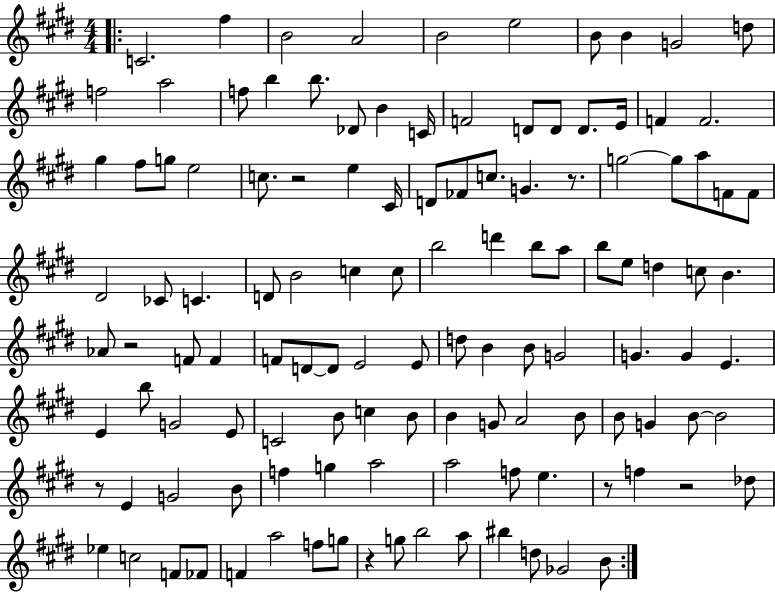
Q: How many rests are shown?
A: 7